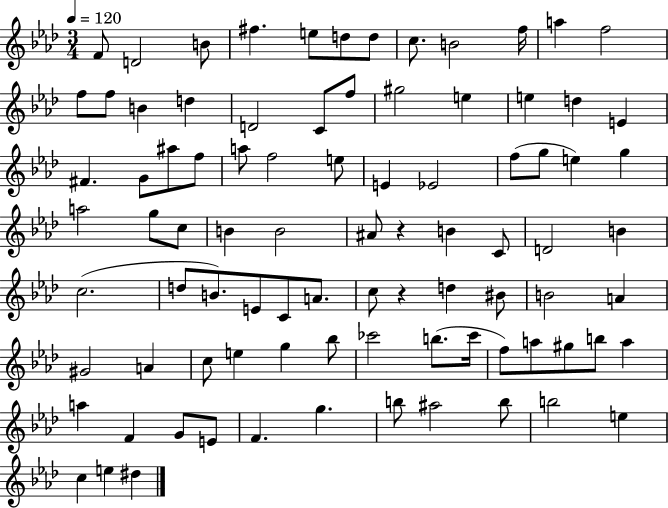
{
  \clef treble
  \numericTimeSignature
  \time 3/4
  \key aes \major
  \tempo 4 = 120
  f'8 d'2 b'8 | fis''4. e''8 d''8 d''8 | c''8. b'2 f''16 | a''4 f''2 | \break f''8 f''8 b'4 d''4 | d'2 c'8 f''8 | gis''2 e''4 | e''4 d''4 e'4 | \break fis'4. g'8 ais''8 f''8 | a''8 f''2 e''8 | e'4 ees'2 | f''8( g''8 e''4) g''4 | \break a''2 g''8 c''8 | b'4 b'2 | ais'8 r4 b'4 c'8 | d'2 b'4 | \break c''2.( | d''8 b'8.) e'8 c'8 a'8. | c''8 r4 d''4 bis'8 | b'2 a'4 | \break gis'2 a'4 | c''8 e''4 g''4 bes''8 | ces'''2 b''8.( ces'''16 | f''8) a''8 gis''8 b''8 a''4 | \break a''4 f'4 g'8 e'8 | f'4. g''4. | b''8 ais''2 b''8 | b''2 e''4 | \break c''4 e''4 dis''4 | \bar "|."
}